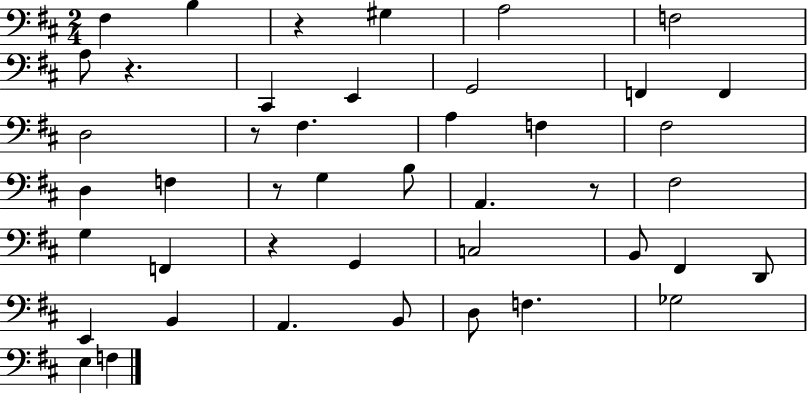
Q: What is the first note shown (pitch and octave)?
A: F#3